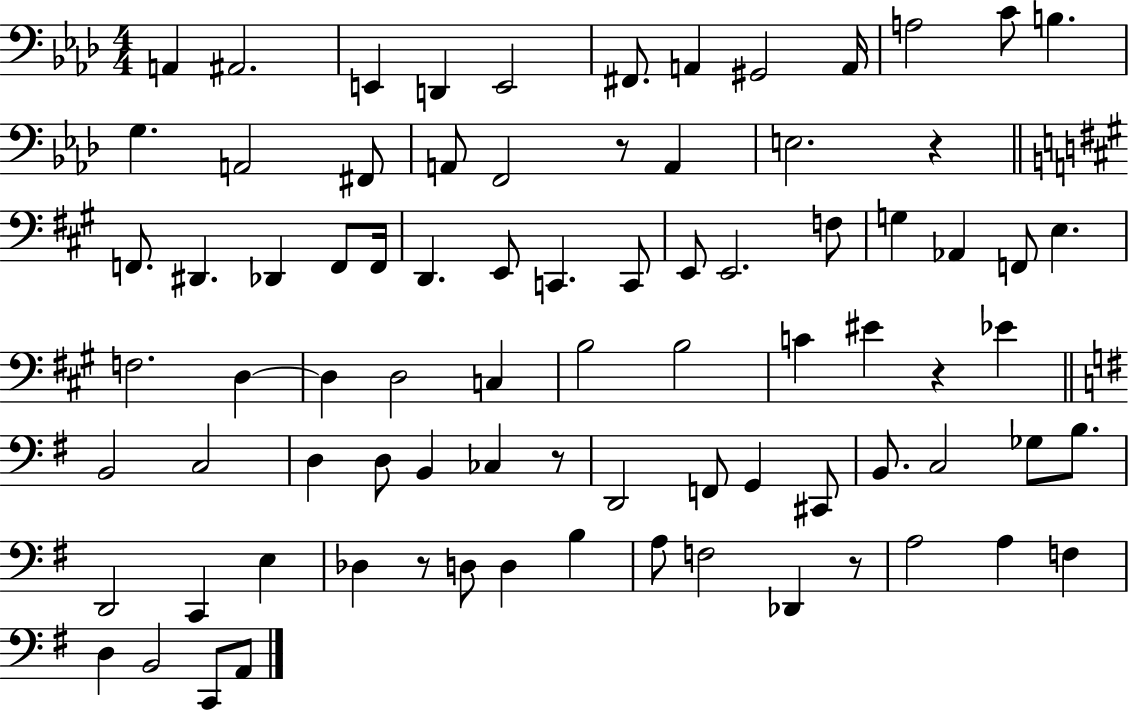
A2/q A#2/h. E2/q D2/q E2/h F#2/e. A2/q G#2/h A2/s A3/h C4/e B3/q. G3/q. A2/h F#2/e A2/e F2/h R/e A2/q E3/h. R/q F2/e. D#2/q. Db2/q F2/e F2/s D2/q. E2/e C2/q. C2/e E2/e E2/h. F3/e G3/q Ab2/q F2/e E3/q. F3/h. D3/q D3/q D3/h C3/q B3/h B3/h C4/q E#4/q R/q Eb4/q B2/h C3/h D3/q D3/e B2/q Cb3/q R/e D2/h F2/e G2/q C#2/e B2/e. C3/h Gb3/e B3/e. D2/h C2/q E3/q Db3/q R/e D3/e D3/q B3/q A3/e F3/h Db2/q R/e A3/h A3/q F3/q D3/q B2/h C2/e A2/e